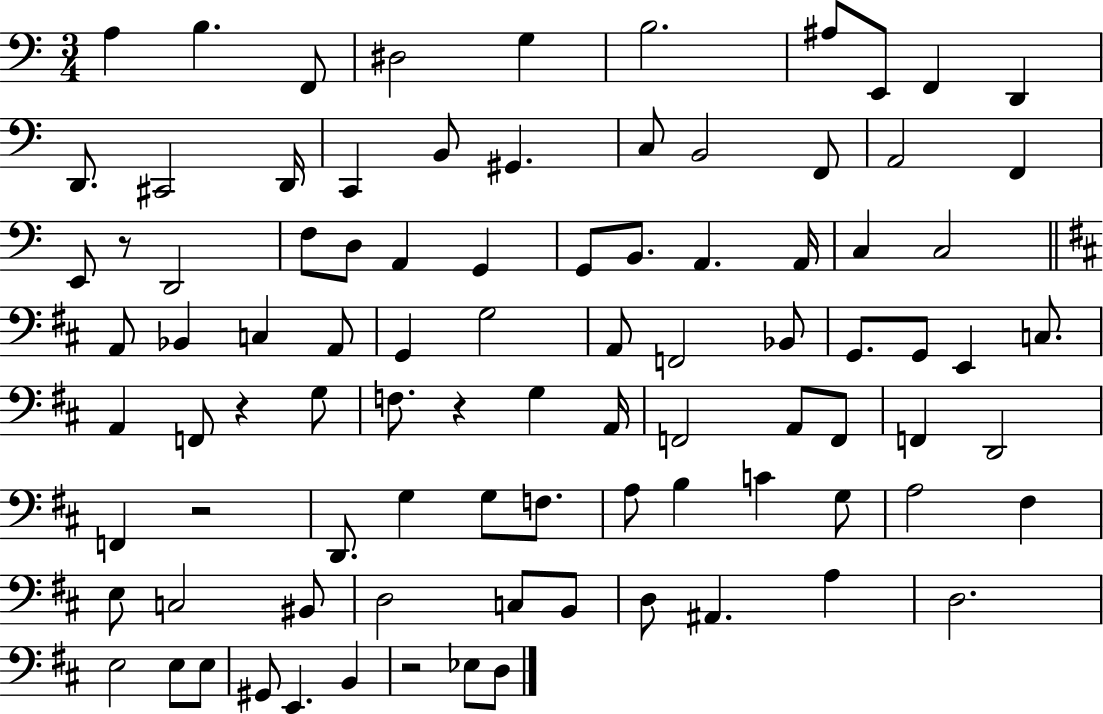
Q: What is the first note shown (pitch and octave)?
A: A3